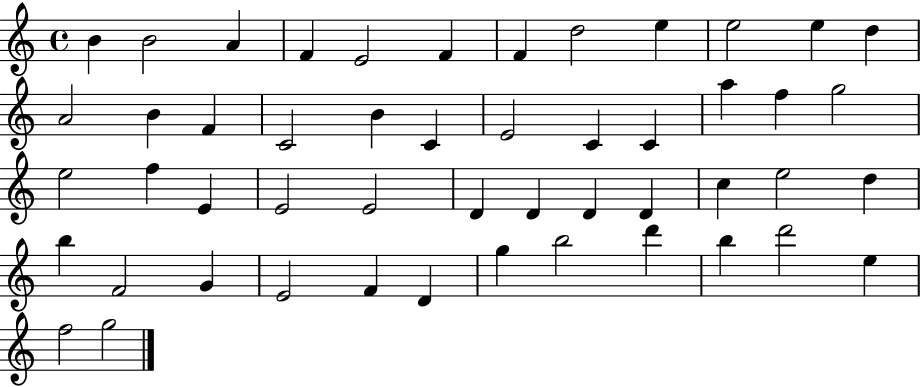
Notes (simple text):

B4/q B4/h A4/q F4/q E4/h F4/q F4/q D5/h E5/q E5/h E5/q D5/q A4/h B4/q F4/q C4/h B4/q C4/q E4/h C4/q C4/q A5/q F5/q G5/h E5/h F5/q E4/q E4/h E4/h D4/q D4/q D4/q D4/q C5/q E5/h D5/q B5/q F4/h G4/q E4/h F4/q D4/q G5/q B5/h D6/q B5/q D6/h E5/q F5/h G5/h